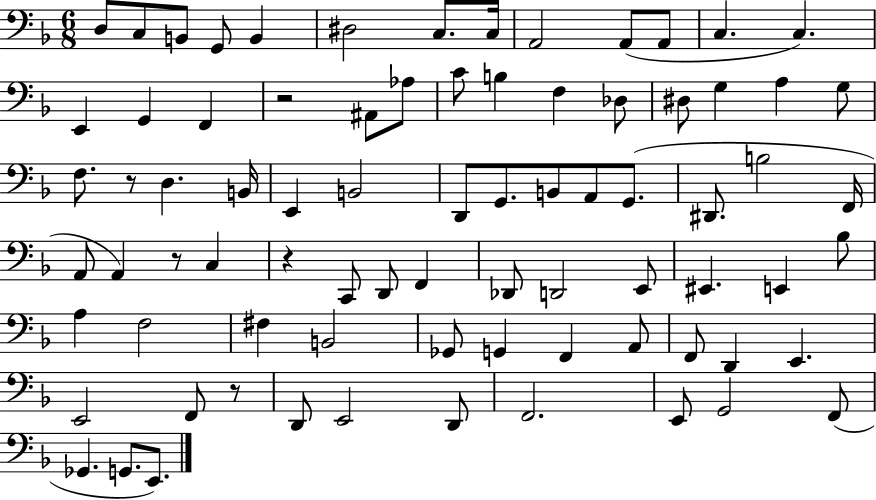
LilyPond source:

{
  \clef bass
  \numericTimeSignature
  \time 6/8
  \key f \major
  d8 c8 b,8 g,8 b,4 | dis2 c8. c16 | a,2 a,8( a,8 | c4. c4.) | \break e,4 g,4 f,4 | r2 ais,8 aes8 | c'8 b4 f4 des8 | dis8 g4 a4 g8 | \break f8. r8 d4. b,16 | e,4 b,2 | d,8 g,8. b,8 a,8 g,8.( | dis,8. b2 f,16 | \break a,8 a,4) r8 c4 | r4 c,8 d,8 f,4 | des,8 d,2 e,8 | eis,4. e,4 bes8 | \break a4 f2 | fis4 b,2 | ges,8 g,4 f,4 a,8 | f,8 d,4 e,4. | \break e,2 f,8 r8 | d,8 e,2 d,8 | f,2. | e,8 g,2 f,8( | \break ges,4. g,8. e,8.) | \bar "|."
}